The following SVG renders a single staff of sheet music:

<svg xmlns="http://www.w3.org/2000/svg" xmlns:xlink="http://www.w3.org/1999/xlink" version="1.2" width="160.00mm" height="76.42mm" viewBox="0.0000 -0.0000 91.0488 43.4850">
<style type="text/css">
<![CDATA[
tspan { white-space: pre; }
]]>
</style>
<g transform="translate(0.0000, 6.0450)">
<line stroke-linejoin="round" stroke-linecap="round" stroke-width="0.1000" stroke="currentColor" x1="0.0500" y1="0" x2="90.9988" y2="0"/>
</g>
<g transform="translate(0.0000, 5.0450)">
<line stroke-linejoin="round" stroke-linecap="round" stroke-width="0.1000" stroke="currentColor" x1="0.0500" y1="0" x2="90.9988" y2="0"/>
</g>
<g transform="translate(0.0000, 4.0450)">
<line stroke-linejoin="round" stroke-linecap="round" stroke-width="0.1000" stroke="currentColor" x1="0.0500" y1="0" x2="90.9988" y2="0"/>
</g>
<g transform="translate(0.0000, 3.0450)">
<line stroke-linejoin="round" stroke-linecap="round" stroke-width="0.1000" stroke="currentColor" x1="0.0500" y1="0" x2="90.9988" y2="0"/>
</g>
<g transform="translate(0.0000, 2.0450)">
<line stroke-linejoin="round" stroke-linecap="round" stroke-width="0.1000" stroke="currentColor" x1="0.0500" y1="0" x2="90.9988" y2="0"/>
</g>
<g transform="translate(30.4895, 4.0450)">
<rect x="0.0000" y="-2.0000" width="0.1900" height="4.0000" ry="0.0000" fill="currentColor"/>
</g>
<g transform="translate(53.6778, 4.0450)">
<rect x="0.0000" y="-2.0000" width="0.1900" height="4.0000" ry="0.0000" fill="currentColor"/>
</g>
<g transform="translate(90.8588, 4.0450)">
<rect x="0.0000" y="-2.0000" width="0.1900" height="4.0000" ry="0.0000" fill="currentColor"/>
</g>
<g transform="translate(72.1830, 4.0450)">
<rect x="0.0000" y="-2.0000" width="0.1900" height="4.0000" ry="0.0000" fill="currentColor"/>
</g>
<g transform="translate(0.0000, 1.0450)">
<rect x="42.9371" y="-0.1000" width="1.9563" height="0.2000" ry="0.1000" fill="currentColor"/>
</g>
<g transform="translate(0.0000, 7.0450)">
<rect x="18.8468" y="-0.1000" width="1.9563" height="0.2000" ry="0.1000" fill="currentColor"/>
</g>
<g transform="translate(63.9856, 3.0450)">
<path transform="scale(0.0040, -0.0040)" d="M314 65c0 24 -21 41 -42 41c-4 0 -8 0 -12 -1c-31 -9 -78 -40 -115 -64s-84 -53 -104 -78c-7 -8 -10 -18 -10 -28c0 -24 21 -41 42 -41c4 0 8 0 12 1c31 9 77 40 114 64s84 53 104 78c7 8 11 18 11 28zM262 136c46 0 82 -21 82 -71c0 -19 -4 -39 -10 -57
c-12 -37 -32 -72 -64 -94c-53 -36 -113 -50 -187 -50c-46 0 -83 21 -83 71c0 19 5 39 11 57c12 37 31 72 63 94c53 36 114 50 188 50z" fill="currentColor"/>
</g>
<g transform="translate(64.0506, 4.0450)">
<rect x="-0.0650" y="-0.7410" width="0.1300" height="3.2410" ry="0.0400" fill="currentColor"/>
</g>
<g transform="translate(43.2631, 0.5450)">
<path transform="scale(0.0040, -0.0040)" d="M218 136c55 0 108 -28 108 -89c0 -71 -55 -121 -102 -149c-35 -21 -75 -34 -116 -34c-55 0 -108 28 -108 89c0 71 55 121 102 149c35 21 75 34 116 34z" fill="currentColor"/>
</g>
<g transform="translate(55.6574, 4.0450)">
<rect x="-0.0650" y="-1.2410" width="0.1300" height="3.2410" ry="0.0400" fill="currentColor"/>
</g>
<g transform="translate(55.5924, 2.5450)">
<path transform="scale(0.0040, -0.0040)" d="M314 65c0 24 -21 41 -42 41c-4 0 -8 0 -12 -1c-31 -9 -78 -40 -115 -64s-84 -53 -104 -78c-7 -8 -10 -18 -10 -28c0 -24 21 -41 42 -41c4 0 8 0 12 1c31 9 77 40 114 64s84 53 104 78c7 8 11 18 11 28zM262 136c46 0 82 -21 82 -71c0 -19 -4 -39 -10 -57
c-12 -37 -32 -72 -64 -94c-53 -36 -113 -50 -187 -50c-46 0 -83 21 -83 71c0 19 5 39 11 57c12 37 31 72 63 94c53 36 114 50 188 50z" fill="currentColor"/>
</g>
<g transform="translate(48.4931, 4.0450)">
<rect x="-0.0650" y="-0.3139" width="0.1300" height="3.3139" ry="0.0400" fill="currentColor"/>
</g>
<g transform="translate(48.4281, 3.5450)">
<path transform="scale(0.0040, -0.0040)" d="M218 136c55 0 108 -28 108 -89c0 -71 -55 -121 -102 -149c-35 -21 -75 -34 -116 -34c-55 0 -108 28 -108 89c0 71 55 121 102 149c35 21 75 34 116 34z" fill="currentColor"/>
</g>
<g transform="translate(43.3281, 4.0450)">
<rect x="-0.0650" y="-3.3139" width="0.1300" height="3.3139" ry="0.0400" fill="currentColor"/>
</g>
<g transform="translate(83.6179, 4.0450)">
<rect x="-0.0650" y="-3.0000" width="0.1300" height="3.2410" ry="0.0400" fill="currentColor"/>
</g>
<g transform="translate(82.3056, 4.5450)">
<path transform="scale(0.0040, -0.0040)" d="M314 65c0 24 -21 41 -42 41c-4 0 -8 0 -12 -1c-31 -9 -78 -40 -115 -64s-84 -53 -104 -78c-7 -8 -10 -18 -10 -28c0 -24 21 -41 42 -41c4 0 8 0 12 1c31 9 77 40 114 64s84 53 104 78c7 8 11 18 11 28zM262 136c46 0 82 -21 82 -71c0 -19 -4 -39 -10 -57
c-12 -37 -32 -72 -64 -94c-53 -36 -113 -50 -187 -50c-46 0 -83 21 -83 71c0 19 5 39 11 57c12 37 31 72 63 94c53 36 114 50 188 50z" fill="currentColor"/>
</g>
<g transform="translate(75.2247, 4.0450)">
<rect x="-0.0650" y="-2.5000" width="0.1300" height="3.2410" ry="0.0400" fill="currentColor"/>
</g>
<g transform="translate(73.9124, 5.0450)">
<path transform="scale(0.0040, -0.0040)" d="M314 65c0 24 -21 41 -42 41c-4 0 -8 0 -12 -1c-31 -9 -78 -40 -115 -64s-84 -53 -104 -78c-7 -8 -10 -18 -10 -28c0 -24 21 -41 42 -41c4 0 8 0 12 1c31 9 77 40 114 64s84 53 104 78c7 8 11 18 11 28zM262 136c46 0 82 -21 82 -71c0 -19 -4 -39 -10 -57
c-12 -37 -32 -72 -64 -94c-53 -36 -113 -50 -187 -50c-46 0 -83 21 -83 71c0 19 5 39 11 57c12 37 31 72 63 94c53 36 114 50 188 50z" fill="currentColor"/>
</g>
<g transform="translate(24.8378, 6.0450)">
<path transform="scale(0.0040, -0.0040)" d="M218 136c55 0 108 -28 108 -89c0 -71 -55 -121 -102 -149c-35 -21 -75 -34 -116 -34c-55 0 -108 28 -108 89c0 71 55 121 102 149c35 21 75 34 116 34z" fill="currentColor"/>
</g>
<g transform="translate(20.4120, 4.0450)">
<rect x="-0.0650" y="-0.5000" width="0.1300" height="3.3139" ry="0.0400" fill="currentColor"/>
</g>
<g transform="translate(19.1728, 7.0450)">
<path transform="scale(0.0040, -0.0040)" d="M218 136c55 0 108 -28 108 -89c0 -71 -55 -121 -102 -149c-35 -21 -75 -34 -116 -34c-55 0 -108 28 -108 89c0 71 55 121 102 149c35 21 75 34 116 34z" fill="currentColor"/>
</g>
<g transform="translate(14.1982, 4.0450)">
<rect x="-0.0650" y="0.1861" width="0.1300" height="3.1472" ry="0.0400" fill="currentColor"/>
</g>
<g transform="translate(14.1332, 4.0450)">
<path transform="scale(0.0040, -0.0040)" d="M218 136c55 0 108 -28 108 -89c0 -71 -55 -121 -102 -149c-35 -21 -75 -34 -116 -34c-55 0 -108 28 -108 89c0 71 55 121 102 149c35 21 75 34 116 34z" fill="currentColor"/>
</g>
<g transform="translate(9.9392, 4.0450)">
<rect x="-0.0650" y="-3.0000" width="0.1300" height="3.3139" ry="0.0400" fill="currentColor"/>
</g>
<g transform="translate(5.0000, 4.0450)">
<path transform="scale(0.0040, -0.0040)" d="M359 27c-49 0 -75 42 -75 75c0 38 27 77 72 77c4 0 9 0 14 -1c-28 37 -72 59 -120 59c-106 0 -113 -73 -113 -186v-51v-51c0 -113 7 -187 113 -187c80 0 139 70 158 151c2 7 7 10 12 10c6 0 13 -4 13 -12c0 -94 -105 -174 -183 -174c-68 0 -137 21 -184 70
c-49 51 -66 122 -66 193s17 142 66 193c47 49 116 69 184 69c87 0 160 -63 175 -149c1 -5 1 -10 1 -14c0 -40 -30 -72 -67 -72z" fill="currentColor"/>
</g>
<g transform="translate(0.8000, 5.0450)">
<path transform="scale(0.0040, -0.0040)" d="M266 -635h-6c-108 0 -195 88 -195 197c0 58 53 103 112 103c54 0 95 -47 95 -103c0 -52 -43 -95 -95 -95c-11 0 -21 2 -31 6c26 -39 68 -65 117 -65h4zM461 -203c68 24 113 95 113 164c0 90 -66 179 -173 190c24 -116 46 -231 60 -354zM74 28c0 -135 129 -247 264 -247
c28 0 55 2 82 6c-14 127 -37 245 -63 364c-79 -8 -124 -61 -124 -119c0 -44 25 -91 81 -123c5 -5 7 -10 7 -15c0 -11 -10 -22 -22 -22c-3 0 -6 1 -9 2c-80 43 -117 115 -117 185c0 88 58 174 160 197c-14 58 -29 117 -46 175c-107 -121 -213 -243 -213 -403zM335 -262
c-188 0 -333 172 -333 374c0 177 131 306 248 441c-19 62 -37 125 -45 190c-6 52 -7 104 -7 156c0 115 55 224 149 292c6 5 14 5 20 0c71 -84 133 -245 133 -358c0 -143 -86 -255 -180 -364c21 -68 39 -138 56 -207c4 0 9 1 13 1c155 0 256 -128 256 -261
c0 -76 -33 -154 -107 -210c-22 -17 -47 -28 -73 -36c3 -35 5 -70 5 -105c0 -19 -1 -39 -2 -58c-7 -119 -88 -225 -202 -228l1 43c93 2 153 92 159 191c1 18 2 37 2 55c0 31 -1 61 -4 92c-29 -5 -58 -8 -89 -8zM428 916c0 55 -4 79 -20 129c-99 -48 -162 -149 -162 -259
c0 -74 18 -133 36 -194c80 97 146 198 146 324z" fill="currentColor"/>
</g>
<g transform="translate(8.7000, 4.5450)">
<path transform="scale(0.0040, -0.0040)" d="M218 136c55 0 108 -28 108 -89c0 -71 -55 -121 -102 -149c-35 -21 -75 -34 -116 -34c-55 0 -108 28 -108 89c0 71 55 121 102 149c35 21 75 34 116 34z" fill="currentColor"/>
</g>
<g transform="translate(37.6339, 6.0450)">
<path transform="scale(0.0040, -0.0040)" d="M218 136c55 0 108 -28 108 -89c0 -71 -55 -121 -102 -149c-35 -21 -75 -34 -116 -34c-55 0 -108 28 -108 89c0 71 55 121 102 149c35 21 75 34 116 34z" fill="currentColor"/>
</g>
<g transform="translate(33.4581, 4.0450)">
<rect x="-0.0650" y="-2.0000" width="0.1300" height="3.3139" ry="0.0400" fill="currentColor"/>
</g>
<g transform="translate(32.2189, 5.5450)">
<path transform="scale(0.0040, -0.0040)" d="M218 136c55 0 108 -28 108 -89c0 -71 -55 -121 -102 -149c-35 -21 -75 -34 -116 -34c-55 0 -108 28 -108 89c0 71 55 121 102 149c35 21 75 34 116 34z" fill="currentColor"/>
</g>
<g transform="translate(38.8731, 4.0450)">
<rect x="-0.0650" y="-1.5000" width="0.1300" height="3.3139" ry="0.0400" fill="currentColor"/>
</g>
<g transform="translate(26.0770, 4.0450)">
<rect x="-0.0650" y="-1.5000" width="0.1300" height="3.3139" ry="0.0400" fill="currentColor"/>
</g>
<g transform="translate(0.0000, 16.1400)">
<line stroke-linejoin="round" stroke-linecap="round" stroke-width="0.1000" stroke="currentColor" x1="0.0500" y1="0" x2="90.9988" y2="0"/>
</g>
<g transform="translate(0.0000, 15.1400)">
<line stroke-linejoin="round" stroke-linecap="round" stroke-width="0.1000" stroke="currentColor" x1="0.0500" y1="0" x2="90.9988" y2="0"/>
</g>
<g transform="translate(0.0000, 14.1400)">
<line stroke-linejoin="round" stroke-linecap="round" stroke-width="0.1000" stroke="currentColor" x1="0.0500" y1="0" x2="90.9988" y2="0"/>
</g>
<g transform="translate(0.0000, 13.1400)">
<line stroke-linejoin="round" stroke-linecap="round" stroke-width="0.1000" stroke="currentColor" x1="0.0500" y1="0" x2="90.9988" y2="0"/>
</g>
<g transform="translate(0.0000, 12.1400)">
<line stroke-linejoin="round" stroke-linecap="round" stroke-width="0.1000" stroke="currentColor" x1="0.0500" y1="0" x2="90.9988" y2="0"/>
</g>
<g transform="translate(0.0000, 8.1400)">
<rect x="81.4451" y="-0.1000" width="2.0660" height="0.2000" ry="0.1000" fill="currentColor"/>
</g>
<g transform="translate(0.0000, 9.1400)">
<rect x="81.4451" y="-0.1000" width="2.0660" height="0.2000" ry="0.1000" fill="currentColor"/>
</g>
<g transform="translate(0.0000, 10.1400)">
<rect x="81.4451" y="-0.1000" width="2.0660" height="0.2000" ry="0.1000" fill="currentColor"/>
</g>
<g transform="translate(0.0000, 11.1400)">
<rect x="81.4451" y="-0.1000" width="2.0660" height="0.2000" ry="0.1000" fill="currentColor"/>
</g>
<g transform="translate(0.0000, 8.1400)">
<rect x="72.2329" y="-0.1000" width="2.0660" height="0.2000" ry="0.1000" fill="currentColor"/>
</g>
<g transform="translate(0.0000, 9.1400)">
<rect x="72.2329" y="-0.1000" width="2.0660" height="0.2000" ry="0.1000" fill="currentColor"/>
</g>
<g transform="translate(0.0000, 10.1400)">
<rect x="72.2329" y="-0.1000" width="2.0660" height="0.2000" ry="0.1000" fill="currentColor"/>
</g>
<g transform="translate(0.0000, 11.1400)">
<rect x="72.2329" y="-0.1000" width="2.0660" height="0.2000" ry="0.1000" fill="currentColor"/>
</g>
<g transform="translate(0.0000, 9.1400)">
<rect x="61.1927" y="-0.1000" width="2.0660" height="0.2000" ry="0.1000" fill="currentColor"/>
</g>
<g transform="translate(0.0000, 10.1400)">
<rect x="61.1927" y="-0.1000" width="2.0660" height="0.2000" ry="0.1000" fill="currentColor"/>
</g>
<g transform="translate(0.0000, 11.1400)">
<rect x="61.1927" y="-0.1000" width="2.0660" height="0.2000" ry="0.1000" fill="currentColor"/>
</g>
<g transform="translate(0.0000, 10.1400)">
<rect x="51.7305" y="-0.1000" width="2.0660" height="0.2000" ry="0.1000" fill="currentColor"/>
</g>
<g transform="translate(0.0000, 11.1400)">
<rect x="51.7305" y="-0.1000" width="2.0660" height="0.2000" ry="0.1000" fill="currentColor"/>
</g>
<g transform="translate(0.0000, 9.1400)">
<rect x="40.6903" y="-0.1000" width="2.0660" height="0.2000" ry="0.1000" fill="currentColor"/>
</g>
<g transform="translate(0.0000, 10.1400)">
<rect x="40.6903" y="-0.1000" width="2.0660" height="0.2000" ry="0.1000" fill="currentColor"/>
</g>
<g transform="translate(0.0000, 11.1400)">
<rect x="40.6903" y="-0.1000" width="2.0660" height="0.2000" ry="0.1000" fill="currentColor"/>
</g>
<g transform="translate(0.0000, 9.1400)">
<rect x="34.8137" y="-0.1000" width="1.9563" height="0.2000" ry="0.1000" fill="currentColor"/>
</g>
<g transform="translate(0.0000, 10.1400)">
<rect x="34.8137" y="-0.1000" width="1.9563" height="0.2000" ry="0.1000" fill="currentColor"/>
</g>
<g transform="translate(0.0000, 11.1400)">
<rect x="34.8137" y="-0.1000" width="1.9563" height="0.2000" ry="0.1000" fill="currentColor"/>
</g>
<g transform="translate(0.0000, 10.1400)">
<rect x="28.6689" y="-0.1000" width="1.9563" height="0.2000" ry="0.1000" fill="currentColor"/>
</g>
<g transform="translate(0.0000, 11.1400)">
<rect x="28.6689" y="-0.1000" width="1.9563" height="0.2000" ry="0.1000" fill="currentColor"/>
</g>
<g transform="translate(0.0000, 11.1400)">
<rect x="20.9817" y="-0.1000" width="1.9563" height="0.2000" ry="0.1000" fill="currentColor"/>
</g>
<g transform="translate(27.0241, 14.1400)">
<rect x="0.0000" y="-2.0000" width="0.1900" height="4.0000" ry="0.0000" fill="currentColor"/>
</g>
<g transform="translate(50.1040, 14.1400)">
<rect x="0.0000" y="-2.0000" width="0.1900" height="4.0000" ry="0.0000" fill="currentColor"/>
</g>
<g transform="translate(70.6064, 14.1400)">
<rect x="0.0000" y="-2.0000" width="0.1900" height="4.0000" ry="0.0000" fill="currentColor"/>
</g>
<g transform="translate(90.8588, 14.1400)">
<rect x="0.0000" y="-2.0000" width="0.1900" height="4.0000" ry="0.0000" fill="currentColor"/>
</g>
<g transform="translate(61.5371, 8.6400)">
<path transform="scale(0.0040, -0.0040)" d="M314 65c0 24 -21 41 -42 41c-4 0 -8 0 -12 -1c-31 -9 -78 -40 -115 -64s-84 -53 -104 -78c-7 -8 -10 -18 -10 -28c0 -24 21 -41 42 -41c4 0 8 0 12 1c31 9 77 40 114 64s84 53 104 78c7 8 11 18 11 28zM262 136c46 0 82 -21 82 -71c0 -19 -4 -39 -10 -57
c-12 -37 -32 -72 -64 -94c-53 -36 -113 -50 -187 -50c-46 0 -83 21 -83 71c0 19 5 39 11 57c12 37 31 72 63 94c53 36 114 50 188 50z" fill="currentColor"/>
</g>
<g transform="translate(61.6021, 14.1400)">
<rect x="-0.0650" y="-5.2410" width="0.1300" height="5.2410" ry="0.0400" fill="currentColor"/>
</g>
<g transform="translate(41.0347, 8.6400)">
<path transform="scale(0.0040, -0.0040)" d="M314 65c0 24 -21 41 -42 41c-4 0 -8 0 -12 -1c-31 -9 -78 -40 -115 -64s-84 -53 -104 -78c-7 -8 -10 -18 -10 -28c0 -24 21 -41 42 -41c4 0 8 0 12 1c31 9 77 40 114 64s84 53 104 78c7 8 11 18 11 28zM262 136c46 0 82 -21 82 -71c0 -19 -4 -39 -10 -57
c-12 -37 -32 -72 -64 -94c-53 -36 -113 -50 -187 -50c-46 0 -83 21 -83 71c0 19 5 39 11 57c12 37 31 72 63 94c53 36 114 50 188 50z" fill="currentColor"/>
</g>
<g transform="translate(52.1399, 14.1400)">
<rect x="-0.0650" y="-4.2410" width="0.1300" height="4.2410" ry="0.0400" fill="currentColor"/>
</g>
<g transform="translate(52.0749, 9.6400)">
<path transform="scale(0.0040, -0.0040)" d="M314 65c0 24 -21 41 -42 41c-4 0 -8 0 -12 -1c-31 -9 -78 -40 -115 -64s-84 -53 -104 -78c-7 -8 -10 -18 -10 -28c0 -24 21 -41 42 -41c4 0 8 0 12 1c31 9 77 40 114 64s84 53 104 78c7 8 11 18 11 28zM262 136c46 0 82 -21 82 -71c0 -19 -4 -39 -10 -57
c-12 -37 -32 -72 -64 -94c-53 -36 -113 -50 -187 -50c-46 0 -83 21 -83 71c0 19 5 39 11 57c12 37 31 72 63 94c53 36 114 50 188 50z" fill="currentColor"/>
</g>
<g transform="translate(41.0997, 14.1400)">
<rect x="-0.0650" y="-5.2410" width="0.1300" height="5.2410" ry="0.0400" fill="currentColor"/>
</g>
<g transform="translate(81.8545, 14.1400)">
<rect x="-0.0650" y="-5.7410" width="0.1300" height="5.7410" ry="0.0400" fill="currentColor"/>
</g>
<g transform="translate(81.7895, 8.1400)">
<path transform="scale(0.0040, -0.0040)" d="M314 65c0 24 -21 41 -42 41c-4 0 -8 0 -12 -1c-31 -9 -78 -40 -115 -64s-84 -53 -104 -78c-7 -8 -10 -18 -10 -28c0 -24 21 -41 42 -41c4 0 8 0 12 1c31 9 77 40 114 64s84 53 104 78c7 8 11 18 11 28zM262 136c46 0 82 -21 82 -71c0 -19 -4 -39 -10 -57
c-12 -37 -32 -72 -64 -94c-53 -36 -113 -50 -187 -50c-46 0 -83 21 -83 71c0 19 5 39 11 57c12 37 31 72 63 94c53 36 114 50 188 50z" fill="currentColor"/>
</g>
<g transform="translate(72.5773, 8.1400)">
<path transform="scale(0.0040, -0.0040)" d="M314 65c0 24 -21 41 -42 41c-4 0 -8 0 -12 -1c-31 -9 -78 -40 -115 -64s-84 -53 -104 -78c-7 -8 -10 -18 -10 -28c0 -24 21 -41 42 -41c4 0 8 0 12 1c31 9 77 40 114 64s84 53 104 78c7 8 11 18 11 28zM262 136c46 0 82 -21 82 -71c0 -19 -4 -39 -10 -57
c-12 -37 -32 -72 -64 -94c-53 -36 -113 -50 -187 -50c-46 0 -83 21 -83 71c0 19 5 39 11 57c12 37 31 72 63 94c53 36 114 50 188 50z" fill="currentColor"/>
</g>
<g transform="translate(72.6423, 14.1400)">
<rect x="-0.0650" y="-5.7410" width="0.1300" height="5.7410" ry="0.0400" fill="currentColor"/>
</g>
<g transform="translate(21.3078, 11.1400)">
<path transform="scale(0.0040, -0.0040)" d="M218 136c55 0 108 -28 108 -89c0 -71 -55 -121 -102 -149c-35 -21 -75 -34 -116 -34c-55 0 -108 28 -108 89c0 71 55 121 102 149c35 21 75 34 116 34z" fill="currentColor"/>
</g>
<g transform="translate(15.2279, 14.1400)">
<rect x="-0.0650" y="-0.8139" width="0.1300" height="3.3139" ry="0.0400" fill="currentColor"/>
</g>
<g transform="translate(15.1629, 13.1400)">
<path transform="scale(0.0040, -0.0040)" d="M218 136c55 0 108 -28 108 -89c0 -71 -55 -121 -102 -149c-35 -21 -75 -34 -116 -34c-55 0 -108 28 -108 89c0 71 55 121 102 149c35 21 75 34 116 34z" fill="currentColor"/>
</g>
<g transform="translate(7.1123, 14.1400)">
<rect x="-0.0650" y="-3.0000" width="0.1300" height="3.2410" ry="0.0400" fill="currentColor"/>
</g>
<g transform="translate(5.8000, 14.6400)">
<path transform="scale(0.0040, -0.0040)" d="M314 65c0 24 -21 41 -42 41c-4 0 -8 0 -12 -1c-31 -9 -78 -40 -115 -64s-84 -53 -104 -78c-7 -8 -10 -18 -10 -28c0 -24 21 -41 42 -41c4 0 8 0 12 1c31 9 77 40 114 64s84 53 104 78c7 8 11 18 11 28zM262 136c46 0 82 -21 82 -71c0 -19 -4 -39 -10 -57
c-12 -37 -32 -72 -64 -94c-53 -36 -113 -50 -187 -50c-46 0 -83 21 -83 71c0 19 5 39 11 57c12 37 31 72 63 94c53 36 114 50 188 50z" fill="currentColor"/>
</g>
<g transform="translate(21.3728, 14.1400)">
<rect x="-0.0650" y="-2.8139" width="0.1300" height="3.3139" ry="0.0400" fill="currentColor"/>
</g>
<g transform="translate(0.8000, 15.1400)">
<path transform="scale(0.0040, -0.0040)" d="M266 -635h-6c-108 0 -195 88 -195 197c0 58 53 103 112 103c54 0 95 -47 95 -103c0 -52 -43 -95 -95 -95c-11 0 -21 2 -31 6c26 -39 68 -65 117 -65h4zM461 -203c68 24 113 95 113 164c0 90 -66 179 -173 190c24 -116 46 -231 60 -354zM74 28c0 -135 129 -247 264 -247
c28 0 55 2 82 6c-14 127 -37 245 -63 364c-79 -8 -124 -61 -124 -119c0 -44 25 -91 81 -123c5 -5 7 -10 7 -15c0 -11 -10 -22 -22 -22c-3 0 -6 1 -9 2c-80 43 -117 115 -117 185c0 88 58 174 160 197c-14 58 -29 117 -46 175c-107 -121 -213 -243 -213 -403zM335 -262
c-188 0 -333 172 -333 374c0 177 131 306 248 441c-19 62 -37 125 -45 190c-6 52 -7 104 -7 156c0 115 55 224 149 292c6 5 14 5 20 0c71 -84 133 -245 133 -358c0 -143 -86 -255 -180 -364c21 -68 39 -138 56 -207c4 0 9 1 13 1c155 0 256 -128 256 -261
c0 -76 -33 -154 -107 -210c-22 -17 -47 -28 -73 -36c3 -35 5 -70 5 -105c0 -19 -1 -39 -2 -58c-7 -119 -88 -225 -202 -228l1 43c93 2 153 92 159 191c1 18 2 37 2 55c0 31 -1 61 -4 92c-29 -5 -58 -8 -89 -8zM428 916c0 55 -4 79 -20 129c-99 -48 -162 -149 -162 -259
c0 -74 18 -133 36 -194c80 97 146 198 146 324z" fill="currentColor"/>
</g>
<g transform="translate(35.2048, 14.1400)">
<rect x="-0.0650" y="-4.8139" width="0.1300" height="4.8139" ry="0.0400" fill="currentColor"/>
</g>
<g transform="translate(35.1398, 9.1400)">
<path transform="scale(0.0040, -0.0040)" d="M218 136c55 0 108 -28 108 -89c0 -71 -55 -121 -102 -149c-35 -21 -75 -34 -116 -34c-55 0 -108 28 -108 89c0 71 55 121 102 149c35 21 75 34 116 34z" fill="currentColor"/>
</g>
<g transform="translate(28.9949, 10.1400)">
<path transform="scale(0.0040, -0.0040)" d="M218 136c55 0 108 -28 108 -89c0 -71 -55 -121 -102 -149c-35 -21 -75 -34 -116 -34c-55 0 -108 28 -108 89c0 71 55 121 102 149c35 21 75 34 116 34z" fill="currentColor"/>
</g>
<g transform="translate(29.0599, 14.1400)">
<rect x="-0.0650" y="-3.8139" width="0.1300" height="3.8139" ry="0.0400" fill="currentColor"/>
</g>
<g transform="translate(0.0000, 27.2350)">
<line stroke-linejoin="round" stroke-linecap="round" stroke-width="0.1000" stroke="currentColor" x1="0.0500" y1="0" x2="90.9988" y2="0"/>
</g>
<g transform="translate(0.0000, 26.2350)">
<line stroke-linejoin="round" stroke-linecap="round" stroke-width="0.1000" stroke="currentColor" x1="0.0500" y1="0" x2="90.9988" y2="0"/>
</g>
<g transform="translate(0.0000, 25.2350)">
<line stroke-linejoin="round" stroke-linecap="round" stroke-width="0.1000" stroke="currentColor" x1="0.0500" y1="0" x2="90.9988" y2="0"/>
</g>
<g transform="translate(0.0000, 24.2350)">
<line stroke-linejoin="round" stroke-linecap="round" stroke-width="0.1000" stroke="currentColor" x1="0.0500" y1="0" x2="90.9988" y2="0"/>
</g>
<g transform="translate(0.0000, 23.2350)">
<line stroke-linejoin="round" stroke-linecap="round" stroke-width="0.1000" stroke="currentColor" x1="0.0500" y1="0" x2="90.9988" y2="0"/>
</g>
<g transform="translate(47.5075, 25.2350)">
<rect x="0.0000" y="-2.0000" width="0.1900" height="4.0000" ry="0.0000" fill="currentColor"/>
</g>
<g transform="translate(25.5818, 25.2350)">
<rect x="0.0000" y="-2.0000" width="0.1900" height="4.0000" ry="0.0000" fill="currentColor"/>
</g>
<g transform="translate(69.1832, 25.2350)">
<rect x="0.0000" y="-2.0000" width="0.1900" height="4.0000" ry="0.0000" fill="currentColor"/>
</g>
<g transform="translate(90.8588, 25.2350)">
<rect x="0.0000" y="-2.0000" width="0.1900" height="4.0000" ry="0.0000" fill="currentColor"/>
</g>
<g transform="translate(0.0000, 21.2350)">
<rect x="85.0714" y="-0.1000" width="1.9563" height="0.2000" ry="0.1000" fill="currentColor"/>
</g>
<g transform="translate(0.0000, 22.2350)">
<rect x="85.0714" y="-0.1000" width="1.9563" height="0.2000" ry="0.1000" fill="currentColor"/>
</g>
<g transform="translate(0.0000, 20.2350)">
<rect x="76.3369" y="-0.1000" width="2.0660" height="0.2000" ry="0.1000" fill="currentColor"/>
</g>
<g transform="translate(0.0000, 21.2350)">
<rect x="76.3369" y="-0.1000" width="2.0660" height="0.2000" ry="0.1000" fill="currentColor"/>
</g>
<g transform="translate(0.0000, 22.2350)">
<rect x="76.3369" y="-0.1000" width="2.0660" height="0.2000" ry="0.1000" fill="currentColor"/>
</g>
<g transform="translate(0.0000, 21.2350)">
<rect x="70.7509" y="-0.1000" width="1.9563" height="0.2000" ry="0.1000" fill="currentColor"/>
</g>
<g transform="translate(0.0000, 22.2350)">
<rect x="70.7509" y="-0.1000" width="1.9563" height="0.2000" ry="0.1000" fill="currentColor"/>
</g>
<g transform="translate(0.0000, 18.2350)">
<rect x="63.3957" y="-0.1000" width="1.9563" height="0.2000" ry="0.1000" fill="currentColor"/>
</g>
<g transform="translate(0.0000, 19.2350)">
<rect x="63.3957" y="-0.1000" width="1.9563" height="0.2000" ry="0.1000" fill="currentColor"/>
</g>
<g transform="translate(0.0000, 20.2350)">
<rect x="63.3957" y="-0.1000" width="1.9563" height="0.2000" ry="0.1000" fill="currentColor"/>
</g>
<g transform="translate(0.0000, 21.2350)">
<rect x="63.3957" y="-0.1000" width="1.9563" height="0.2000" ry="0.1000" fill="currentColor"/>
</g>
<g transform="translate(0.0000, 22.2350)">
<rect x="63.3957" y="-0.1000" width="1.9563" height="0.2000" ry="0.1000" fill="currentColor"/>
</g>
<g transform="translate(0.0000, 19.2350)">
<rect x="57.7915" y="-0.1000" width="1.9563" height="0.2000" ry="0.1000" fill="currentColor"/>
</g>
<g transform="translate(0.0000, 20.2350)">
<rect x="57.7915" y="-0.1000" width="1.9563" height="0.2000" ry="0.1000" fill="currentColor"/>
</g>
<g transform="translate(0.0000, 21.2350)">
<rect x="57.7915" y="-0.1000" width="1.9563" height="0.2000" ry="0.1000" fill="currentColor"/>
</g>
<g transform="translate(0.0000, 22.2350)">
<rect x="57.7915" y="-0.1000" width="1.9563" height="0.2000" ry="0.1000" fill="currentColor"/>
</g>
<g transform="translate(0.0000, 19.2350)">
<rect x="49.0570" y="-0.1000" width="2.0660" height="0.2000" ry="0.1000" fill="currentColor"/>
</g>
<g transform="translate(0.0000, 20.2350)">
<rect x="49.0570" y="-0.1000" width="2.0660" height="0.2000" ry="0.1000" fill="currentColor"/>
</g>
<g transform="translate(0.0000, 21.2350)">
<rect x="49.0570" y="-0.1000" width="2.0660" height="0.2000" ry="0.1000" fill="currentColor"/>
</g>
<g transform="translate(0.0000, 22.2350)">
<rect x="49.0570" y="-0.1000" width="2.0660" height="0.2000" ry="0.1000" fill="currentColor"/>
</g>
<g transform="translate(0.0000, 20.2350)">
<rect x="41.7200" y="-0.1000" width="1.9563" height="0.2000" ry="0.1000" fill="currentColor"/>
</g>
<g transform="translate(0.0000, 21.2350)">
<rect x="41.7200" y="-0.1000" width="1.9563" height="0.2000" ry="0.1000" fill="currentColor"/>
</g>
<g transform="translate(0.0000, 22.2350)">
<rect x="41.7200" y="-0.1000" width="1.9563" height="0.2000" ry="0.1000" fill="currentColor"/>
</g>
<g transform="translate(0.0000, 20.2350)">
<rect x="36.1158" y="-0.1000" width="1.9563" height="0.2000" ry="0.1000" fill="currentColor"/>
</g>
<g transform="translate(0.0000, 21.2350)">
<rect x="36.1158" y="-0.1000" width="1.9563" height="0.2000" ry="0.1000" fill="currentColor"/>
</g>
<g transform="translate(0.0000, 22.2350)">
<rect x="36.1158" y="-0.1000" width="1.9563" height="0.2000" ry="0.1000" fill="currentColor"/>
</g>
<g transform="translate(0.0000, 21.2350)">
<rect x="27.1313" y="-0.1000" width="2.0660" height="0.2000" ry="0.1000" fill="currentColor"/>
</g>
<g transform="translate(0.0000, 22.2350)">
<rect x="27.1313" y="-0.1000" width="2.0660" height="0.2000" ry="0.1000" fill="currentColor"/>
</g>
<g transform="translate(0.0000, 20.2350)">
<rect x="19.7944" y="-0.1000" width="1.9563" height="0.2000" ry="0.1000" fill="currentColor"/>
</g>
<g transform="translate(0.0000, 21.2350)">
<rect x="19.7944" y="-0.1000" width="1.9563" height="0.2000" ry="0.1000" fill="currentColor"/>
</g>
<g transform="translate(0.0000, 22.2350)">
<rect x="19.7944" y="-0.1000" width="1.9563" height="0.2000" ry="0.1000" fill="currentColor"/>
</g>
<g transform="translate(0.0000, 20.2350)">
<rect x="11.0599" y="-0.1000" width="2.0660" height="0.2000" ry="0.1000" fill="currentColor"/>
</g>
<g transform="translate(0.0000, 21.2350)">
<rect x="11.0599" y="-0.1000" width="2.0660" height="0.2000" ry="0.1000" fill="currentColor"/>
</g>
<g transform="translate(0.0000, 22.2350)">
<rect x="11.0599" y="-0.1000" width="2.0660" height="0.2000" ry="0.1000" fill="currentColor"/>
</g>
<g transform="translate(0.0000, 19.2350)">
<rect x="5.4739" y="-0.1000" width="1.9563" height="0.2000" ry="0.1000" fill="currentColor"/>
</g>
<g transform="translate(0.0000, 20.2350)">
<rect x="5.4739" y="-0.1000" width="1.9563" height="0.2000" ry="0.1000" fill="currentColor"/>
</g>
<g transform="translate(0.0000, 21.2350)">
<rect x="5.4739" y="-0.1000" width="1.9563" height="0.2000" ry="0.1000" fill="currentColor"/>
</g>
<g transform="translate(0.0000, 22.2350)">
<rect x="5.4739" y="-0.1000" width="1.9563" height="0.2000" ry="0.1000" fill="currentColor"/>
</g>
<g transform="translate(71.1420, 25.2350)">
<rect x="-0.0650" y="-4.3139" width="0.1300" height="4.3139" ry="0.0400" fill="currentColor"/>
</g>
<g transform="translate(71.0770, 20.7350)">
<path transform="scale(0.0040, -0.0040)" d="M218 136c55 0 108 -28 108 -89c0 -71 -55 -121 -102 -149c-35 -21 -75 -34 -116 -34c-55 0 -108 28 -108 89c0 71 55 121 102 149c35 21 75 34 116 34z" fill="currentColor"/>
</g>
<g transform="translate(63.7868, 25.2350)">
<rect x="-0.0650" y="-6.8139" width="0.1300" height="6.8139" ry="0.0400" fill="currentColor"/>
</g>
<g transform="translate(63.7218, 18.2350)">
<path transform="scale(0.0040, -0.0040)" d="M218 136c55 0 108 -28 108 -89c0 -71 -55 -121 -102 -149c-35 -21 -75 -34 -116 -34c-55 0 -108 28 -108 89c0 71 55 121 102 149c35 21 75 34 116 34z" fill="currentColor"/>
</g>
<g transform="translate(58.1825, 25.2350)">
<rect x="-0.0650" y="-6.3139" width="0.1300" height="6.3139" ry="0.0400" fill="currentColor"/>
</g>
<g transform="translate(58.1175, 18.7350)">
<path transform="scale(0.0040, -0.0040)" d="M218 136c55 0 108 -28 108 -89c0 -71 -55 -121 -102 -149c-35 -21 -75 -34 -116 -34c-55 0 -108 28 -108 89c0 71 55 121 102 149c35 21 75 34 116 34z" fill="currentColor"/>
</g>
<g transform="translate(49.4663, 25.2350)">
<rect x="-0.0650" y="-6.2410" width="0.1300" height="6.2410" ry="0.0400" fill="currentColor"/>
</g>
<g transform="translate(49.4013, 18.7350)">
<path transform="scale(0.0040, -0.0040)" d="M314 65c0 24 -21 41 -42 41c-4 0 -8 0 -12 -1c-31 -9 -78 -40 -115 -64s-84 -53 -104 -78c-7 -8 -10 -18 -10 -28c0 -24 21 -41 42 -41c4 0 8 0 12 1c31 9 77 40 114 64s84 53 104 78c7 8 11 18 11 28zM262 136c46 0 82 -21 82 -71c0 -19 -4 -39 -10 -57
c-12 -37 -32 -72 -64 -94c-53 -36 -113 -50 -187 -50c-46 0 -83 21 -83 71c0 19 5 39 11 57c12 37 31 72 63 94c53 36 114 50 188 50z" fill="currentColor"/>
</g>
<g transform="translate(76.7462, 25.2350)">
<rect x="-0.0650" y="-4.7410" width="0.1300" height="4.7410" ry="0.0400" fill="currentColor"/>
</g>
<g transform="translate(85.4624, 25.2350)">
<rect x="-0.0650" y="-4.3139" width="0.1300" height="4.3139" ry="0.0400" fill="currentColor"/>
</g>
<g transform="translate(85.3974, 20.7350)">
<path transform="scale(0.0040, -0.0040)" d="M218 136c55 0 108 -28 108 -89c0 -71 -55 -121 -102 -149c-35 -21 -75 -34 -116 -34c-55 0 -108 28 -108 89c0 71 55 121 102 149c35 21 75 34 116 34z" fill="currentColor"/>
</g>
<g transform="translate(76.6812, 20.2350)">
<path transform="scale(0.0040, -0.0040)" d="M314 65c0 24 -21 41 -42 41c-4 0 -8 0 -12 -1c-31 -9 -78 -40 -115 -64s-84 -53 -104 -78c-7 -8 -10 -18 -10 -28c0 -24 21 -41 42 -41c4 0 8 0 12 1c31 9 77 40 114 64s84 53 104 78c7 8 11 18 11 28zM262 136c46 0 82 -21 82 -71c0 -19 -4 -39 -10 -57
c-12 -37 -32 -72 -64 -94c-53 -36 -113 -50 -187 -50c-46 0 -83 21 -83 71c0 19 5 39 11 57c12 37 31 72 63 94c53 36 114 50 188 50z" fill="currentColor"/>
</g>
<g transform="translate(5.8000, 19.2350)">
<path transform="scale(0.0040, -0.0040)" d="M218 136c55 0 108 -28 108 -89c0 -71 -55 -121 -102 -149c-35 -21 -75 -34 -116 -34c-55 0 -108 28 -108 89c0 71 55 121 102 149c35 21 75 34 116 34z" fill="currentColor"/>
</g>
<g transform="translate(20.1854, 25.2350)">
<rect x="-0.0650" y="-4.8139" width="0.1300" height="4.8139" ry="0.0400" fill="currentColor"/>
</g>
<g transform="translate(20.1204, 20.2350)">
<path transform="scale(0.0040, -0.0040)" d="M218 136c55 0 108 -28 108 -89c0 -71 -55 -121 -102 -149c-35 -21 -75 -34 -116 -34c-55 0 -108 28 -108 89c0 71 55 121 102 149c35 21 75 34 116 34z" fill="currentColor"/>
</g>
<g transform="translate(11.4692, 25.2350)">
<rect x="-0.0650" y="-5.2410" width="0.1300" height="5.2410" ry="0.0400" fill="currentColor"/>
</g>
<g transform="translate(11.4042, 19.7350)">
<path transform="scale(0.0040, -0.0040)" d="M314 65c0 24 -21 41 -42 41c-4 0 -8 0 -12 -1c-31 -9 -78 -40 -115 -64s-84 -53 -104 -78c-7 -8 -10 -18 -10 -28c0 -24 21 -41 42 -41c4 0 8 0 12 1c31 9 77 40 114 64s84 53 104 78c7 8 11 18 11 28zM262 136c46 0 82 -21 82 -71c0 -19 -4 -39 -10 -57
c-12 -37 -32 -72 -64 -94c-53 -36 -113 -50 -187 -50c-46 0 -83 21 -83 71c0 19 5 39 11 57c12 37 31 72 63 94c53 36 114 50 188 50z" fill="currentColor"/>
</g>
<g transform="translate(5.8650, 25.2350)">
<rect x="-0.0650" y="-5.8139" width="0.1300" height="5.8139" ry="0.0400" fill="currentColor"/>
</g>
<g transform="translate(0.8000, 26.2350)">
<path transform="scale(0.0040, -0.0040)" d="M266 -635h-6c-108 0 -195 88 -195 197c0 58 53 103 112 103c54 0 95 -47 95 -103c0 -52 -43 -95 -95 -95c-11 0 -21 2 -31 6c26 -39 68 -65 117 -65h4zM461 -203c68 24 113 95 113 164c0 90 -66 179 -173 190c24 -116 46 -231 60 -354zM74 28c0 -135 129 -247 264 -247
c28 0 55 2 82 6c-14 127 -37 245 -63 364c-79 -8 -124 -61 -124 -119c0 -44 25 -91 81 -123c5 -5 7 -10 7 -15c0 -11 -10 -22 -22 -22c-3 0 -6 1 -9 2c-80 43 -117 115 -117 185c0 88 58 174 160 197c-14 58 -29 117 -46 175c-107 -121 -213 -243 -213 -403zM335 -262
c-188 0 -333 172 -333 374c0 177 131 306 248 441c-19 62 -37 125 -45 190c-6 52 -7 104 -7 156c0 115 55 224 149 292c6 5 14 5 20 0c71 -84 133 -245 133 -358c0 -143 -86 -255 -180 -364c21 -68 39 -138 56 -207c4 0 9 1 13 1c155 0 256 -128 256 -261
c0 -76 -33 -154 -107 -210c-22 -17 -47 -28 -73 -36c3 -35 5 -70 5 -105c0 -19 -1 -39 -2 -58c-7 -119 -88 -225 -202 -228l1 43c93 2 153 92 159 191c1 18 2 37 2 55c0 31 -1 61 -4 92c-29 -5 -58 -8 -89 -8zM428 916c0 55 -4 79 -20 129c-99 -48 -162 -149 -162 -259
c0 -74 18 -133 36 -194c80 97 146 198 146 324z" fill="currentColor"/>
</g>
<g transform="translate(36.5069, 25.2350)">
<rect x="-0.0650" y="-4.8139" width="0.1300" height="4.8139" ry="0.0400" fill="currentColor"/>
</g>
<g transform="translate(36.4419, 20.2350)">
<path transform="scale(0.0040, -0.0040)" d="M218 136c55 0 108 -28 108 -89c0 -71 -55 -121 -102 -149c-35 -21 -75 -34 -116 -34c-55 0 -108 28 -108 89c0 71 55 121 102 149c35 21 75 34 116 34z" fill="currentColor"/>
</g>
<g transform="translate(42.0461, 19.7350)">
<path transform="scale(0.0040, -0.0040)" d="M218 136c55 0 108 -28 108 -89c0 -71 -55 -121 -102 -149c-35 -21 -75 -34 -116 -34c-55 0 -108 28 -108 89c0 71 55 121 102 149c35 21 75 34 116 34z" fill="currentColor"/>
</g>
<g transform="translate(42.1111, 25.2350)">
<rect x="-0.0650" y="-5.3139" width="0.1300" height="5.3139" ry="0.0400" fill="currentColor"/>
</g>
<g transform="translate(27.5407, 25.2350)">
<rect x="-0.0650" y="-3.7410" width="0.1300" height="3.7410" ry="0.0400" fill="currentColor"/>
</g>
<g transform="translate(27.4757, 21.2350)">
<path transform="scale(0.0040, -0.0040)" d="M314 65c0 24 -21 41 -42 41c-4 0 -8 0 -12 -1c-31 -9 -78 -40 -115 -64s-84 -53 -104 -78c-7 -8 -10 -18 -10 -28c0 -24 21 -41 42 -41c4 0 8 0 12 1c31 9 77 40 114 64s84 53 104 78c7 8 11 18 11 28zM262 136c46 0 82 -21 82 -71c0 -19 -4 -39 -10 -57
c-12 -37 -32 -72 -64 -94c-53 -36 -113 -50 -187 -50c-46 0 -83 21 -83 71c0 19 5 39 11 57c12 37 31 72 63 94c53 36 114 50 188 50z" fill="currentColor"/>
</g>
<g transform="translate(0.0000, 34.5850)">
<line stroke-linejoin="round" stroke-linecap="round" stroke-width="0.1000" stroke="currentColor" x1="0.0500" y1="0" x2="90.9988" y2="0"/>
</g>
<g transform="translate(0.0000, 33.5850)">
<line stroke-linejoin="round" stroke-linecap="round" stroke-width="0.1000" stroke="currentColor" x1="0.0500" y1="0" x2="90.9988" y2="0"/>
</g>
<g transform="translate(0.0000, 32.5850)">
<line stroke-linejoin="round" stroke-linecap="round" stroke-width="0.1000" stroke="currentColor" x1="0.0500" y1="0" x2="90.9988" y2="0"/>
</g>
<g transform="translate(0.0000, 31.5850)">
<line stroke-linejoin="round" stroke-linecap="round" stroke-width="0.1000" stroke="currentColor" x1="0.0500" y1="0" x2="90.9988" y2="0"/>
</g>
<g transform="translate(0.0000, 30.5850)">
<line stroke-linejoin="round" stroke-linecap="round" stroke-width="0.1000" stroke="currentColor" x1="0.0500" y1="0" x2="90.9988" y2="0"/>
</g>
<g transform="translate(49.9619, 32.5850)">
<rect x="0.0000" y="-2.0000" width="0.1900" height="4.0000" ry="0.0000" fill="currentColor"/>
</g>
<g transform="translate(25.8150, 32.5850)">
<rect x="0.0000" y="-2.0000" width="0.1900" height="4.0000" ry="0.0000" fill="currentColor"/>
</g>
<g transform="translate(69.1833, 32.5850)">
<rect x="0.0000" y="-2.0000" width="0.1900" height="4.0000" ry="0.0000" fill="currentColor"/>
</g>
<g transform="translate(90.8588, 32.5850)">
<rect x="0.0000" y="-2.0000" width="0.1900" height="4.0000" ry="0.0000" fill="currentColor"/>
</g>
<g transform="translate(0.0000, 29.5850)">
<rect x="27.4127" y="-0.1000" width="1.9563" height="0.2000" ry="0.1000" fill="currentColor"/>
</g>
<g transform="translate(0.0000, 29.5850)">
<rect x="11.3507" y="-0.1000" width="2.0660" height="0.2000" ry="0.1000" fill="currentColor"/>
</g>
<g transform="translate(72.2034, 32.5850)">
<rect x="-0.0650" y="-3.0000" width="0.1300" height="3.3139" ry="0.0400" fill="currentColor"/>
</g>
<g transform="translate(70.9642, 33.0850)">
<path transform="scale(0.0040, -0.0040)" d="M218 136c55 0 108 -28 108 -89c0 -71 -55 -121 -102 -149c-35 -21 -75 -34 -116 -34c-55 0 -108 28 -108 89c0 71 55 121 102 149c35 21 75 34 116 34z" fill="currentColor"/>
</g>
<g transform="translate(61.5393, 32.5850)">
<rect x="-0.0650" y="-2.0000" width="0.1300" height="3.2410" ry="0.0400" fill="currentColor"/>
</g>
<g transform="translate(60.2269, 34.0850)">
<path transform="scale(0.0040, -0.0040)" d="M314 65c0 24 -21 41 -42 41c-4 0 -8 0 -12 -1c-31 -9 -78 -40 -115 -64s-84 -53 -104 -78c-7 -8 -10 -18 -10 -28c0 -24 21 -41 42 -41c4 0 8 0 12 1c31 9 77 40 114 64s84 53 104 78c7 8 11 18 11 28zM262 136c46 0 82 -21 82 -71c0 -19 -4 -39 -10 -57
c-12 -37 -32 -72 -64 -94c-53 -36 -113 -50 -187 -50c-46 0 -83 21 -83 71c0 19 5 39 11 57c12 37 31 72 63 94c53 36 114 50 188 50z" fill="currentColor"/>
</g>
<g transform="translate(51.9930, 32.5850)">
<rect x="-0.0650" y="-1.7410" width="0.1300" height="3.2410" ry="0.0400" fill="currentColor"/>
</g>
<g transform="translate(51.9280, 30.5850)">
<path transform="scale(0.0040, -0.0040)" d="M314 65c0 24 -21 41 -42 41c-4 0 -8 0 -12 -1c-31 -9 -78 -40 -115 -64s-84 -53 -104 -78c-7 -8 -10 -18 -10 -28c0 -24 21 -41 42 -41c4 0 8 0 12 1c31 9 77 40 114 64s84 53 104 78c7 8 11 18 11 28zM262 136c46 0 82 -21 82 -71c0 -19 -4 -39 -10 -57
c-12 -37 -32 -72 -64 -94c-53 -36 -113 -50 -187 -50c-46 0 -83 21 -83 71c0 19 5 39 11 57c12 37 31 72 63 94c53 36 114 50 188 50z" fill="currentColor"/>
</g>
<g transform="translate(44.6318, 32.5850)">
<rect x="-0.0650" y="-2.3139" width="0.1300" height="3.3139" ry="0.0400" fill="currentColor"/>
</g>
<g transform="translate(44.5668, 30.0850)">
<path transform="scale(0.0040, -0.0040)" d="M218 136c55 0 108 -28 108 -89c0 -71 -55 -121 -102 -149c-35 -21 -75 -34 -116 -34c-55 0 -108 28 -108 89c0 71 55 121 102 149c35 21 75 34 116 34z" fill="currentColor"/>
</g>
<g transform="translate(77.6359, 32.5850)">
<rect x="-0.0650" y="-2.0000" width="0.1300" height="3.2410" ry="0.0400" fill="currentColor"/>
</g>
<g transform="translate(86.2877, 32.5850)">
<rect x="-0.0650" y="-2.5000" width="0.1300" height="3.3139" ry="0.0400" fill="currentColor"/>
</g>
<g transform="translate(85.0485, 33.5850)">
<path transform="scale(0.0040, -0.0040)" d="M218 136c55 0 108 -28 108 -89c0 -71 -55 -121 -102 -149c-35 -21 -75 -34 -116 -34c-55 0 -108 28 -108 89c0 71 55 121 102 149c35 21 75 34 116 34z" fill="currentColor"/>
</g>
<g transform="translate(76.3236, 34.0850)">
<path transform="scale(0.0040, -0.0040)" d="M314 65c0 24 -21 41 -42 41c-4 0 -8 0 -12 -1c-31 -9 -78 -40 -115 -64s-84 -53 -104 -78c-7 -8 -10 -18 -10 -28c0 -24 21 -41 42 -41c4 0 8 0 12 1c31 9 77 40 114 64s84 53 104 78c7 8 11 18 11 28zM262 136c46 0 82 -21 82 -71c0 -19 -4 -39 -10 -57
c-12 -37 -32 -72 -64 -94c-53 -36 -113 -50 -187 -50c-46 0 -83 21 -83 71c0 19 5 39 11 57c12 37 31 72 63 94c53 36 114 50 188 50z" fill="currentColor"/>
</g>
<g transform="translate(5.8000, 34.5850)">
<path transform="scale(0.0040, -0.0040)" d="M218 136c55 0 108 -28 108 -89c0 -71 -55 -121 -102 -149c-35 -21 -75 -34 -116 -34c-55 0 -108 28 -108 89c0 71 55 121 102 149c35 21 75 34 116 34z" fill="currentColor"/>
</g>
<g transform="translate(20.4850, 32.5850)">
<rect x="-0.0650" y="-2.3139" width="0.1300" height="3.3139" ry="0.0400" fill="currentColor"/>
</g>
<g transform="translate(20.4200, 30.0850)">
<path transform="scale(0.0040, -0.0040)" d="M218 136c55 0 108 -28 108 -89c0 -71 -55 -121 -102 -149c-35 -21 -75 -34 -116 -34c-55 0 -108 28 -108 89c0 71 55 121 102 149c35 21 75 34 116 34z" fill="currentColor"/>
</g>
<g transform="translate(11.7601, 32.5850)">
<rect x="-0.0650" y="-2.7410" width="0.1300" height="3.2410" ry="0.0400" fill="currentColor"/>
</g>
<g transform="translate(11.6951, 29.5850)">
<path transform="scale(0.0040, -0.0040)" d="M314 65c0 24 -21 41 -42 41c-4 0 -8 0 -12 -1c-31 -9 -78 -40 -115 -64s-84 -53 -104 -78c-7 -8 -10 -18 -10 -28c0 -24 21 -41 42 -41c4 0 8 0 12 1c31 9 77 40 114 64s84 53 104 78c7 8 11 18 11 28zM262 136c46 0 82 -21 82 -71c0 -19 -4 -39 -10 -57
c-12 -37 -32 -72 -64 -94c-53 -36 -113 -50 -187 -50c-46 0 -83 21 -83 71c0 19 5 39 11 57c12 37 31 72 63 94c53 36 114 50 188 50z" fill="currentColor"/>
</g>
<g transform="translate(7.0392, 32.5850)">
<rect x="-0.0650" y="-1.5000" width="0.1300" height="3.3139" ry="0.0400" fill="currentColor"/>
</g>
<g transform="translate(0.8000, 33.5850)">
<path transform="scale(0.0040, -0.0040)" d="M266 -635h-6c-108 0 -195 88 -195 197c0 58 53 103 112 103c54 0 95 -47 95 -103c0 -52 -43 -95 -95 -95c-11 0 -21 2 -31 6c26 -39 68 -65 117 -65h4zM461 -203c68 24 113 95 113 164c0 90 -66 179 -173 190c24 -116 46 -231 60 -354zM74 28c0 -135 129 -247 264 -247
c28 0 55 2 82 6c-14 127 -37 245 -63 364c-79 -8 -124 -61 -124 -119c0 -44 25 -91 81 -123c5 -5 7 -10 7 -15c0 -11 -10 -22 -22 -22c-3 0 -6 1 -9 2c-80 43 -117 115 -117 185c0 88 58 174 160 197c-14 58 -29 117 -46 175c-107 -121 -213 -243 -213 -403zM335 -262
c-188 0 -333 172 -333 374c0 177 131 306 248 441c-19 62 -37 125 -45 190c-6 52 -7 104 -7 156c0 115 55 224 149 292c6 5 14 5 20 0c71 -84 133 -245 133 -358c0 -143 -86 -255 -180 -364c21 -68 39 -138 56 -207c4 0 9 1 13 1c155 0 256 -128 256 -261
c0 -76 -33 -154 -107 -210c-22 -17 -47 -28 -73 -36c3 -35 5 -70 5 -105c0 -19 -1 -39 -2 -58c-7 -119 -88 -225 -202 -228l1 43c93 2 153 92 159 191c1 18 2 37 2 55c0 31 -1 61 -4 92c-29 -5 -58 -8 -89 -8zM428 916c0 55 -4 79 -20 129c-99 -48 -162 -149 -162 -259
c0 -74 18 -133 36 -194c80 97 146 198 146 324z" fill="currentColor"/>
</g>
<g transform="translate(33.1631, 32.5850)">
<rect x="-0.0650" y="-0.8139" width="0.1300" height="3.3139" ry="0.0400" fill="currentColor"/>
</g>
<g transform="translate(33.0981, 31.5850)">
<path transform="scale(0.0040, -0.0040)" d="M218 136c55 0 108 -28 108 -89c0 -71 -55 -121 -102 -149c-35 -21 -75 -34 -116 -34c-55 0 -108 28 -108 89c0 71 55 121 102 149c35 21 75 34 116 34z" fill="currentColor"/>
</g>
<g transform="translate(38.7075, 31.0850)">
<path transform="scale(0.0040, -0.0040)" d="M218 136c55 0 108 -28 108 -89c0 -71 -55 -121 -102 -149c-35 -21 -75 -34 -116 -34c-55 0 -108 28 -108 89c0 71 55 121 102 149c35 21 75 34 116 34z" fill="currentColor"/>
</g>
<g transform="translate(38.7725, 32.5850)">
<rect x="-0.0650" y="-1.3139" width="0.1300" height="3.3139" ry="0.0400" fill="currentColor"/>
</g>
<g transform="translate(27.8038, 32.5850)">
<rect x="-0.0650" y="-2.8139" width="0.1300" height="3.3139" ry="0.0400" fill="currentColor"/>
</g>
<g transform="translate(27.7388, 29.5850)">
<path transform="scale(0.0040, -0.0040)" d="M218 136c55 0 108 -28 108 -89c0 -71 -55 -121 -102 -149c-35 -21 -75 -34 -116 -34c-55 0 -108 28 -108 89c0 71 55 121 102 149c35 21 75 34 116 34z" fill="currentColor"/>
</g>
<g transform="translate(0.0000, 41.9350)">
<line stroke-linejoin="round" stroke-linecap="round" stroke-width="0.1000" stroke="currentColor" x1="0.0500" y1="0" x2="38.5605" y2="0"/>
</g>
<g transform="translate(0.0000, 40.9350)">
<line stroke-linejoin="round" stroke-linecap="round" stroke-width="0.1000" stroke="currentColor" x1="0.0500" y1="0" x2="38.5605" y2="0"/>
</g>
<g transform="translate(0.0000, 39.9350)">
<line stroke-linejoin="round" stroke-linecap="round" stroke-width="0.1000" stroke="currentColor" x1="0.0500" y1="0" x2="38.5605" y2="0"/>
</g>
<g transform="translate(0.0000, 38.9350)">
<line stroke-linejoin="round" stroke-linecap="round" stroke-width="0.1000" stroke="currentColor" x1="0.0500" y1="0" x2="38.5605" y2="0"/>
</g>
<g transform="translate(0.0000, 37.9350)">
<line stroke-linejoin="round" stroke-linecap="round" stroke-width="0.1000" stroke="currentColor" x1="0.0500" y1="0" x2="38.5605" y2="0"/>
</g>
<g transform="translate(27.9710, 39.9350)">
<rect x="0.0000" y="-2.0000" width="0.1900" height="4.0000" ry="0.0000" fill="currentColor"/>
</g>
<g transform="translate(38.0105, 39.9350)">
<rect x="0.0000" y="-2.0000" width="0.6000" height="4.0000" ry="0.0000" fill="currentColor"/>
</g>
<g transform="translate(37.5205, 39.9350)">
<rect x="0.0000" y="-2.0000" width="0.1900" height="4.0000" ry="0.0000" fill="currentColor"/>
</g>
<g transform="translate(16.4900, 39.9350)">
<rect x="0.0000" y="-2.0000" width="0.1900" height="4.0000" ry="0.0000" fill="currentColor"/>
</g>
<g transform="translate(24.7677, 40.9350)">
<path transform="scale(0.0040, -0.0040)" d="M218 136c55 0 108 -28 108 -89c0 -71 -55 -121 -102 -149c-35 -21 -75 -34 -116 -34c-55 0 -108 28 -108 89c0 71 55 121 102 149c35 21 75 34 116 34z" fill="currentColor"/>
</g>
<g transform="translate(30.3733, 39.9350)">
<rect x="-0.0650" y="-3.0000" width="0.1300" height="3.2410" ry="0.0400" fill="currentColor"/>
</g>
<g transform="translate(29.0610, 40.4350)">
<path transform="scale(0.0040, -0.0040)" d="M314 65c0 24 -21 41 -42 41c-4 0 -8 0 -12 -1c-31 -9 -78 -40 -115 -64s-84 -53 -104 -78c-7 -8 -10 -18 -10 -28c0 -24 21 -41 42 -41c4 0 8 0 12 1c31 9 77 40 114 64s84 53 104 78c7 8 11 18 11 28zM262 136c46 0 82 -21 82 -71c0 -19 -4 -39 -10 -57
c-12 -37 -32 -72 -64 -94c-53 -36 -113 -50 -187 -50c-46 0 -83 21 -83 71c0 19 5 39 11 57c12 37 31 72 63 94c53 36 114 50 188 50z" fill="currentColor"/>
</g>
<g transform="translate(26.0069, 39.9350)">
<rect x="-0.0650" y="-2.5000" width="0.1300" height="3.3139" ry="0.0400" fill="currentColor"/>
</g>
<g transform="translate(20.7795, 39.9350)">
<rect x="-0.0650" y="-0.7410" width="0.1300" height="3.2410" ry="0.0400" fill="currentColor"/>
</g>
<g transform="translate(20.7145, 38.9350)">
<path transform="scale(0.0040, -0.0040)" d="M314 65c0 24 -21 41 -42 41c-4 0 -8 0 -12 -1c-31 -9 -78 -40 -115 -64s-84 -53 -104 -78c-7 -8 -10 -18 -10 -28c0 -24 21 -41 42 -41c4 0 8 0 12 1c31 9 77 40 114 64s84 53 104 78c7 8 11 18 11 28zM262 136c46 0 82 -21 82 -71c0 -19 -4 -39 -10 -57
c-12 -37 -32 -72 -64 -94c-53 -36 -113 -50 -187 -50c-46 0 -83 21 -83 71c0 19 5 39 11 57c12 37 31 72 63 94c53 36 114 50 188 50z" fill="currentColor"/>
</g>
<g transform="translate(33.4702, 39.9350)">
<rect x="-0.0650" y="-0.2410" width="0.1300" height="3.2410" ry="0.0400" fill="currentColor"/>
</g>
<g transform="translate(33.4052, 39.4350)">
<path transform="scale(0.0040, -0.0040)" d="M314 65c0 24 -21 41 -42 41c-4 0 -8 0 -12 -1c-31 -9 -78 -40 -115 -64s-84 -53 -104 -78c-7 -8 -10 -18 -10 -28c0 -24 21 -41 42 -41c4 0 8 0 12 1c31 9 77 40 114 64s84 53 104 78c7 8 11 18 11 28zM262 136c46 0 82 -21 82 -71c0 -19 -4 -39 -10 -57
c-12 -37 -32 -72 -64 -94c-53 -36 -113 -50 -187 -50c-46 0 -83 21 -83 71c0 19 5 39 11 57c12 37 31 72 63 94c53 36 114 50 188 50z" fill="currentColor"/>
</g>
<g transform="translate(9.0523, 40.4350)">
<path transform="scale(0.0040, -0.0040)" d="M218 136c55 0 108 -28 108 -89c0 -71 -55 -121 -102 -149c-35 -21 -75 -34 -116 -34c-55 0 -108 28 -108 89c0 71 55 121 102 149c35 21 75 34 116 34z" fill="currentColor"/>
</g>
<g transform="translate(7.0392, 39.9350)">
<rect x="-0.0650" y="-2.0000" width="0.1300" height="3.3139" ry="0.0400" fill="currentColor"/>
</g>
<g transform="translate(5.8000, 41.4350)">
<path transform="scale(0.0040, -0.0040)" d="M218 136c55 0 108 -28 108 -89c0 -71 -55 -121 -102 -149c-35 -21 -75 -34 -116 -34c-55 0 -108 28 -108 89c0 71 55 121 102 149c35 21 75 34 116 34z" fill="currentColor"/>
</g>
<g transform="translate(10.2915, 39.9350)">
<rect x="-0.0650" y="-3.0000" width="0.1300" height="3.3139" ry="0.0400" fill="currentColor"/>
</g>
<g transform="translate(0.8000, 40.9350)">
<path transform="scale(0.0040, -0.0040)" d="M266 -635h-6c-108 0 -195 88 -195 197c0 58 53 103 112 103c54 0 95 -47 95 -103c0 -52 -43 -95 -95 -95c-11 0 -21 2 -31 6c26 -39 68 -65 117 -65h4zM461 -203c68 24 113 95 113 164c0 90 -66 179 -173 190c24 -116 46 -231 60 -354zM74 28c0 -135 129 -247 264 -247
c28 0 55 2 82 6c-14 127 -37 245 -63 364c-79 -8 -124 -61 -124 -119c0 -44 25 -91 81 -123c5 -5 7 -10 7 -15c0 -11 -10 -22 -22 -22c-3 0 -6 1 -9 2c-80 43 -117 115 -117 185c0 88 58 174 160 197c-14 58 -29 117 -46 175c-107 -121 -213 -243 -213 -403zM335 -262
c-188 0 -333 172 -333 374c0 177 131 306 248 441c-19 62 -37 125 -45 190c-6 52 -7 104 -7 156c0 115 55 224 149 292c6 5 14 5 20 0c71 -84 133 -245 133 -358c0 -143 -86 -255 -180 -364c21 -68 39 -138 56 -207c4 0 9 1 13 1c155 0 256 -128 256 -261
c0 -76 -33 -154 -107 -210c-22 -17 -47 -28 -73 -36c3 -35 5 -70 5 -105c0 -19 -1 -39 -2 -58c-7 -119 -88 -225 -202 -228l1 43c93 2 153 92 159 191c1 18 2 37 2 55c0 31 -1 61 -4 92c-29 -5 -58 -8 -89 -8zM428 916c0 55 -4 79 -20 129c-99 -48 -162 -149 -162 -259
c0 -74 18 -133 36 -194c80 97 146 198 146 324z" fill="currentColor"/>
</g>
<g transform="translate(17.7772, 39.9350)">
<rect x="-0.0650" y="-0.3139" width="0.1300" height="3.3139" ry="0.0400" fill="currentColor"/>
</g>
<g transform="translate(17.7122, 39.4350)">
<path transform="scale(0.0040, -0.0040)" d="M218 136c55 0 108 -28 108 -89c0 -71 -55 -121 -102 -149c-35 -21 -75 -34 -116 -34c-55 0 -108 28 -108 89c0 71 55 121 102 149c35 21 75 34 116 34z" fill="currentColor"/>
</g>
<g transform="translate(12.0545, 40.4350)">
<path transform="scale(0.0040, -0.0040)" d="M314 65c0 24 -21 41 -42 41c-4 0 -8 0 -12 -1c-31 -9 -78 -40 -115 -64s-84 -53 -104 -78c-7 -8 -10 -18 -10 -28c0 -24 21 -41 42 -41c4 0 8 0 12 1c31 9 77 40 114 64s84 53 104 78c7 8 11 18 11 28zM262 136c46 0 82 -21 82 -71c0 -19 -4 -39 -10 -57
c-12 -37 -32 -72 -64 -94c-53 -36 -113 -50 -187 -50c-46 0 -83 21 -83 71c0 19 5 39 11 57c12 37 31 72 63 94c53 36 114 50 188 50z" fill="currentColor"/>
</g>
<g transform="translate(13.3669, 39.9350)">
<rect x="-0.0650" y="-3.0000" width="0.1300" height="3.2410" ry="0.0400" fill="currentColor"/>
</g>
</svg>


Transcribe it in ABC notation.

X:1
T:
M:C
L:1/8
K:C
A2 B2 C2 E2 | F2 E2 b2 c2 | e4 d4 | G4 A4 |
A4 d2 a2 | c'2 e'2 f'4 | d'4 f'4 | g'4 g'4 |
g'2 f'4 e'2 | c'4 e'2 f'2 | a'4 a'2 b'2 | d'2 e'4 d'2 |
E2 a4 g2 | a2 d2 e2 g2 | f4 F4 | A2 F4 G2 |
F2 A2 A4 | c2 d4 G2 | A4 c4 |]